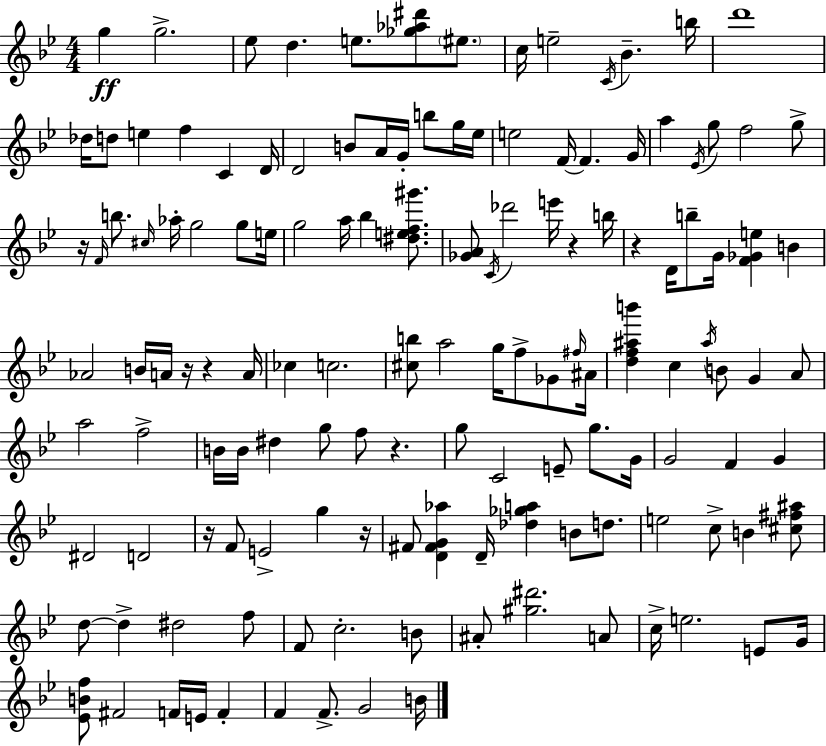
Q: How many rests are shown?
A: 8